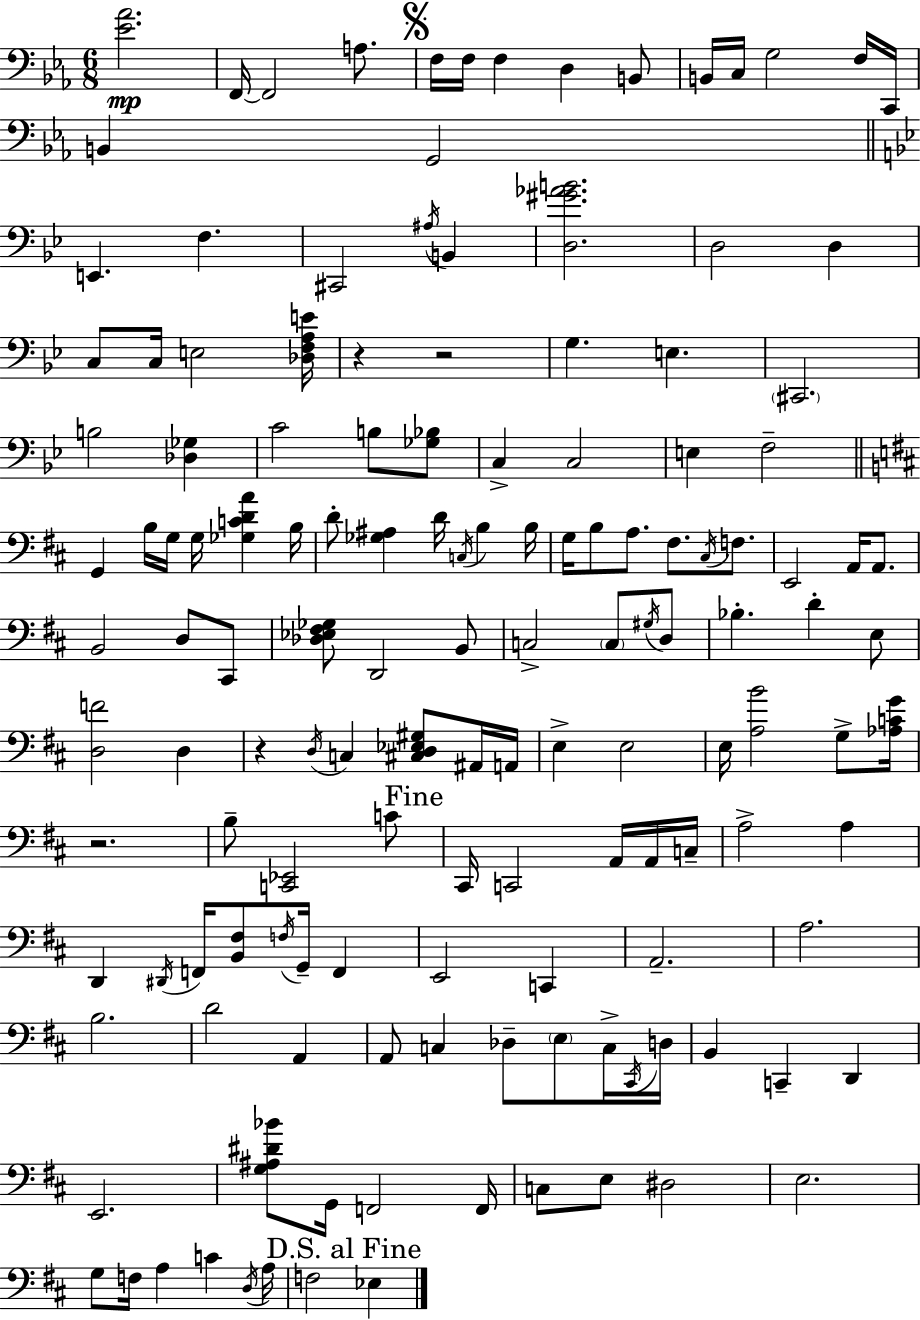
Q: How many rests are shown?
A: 4